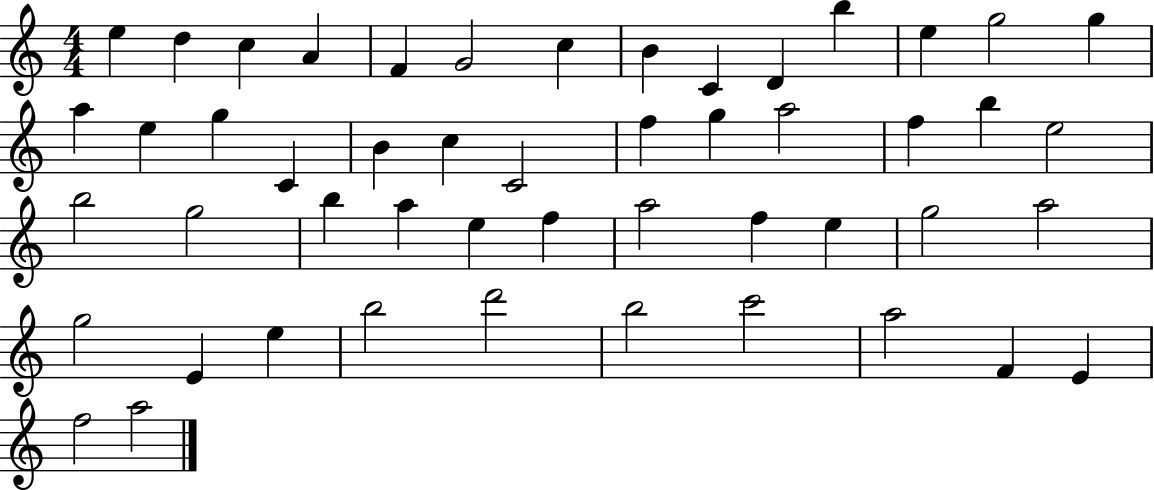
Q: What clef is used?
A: treble